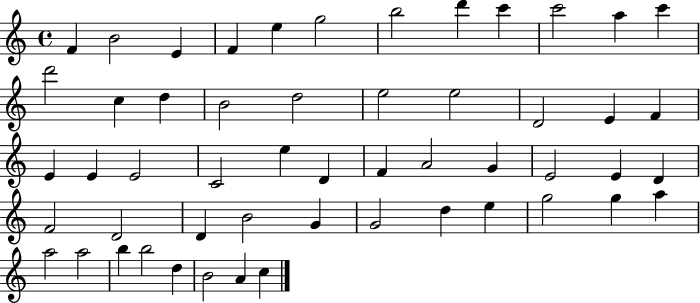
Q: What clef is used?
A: treble